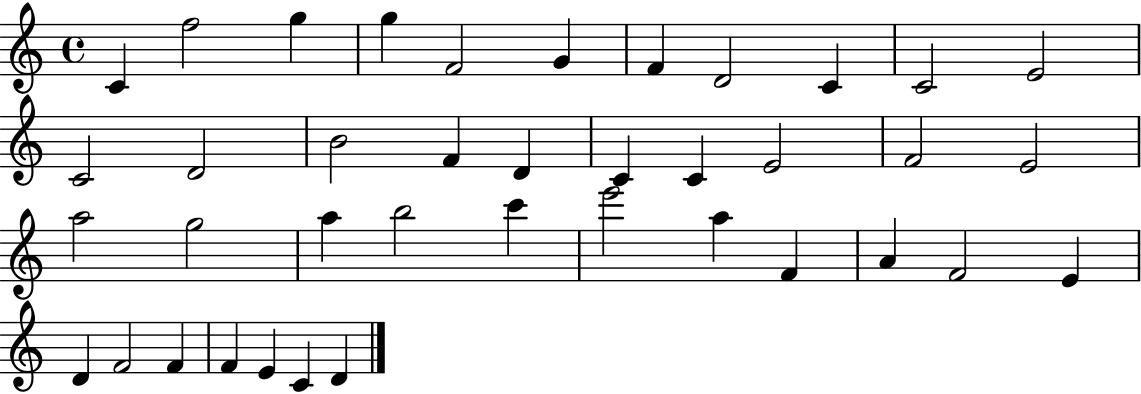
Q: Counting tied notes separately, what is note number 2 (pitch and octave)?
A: F5